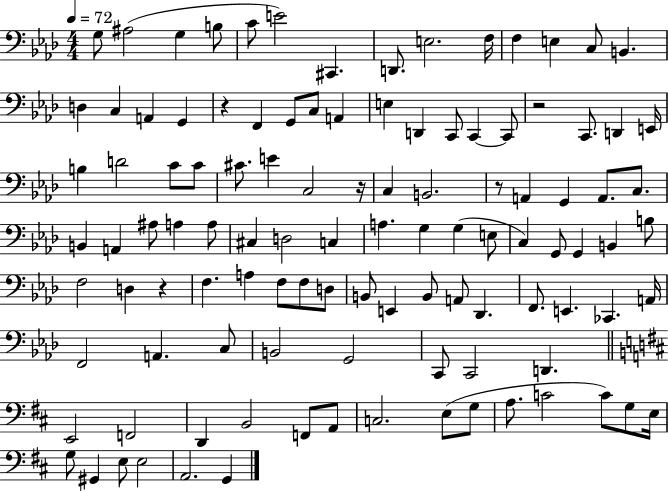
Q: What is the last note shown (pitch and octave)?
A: G2